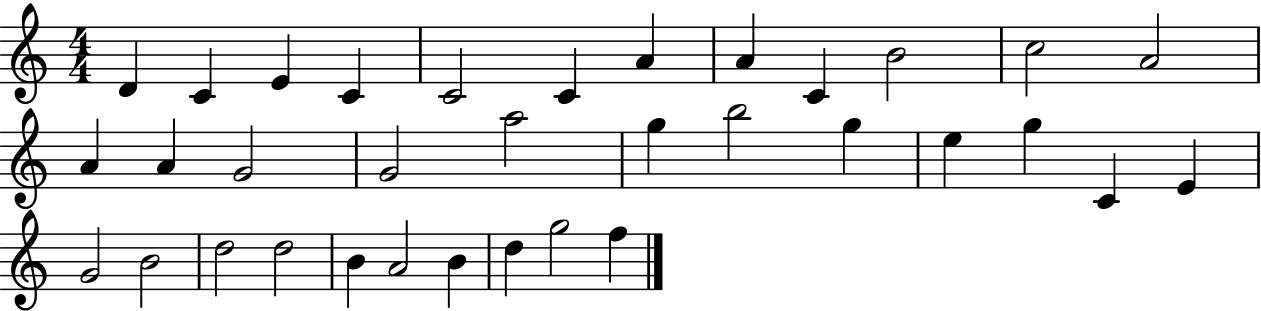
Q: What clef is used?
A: treble